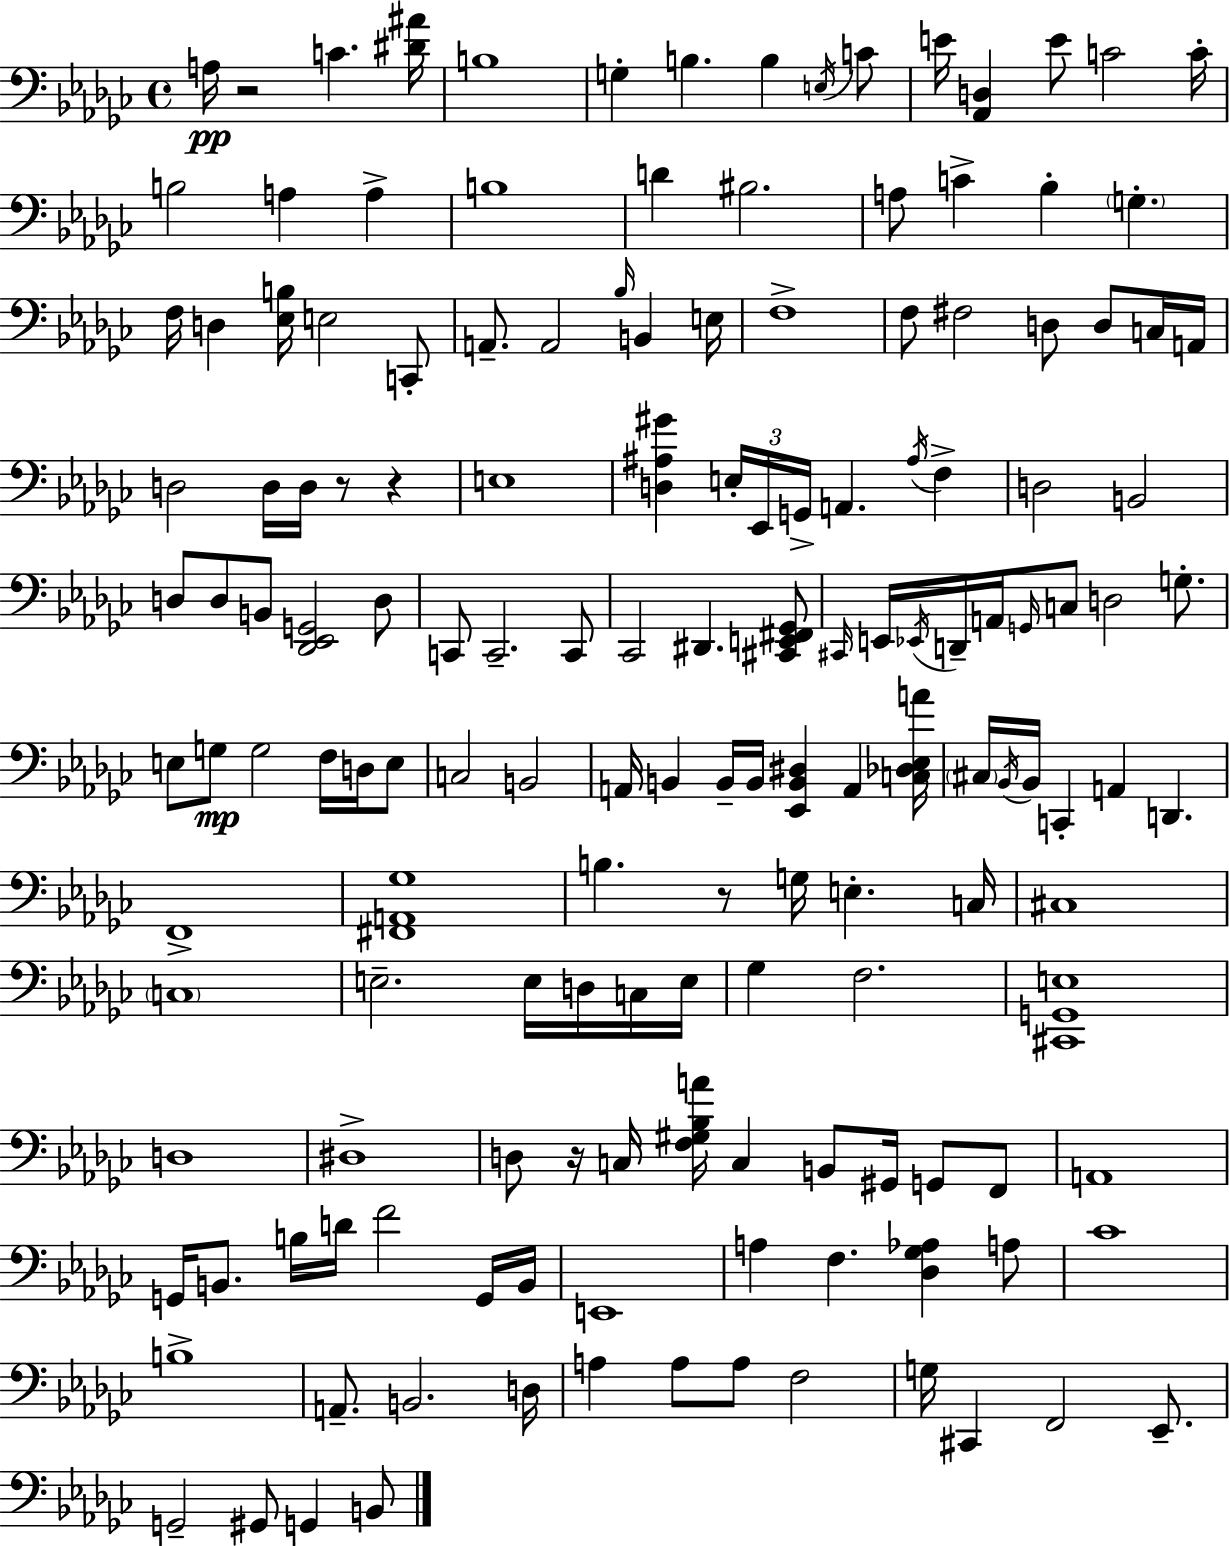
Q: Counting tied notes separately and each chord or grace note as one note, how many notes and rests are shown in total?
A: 156